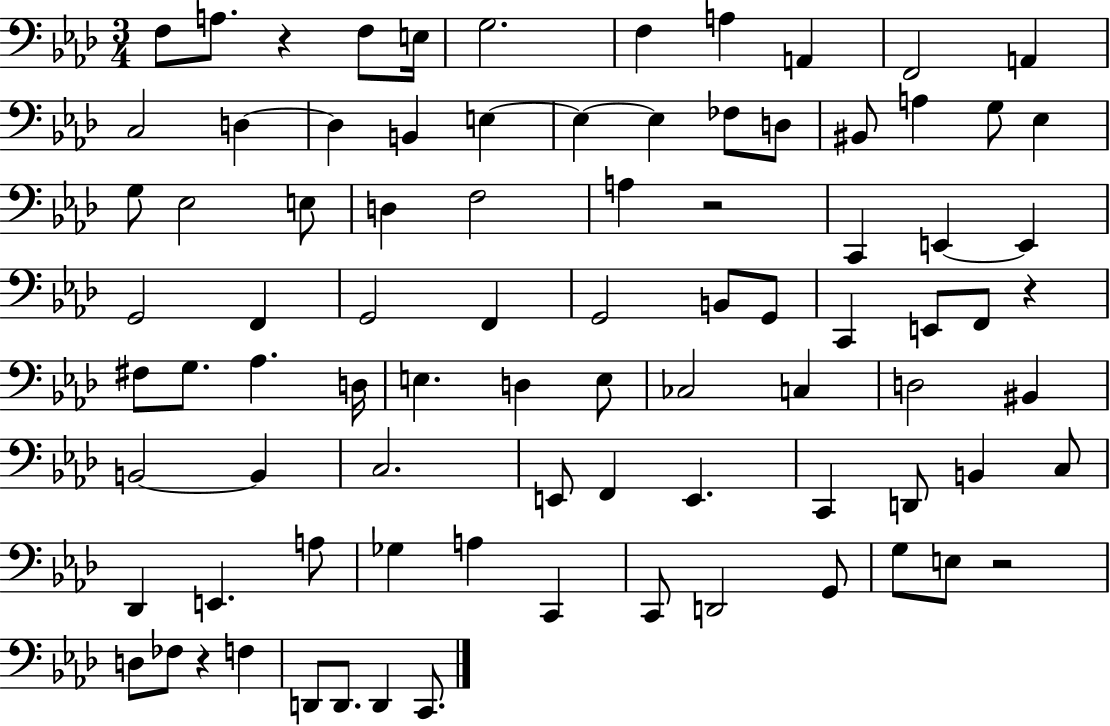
{
  \clef bass
  \numericTimeSignature
  \time 3/4
  \key aes \major
  f8 a8. r4 f8 e16 | g2. | f4 a4 a,4 | f,2 a,4 | \break c2 d4~ | d4 b,4 e4~ | e4~ e4 fes8 d8 | bis,8 a4 g8 ees4 | \break g8 ees2 e8 | d4 f2 | a4 r2 | c,4 e,4~ e,4 | \break g,2 f,4 | g,2 f,4 | g,2 b,8 g,8 | c,4 e,8 f,8 r4 | \break fis8 g8. aes4. d16 | e4. d4 e8 | ces2 c4 | d2 bis,4 | \break b,2~ b,4 | c2. | e,8 f,4 e,4. | c,4 d,8 b,4 c8 | \break des,4 e,4. a8 | ges4 a4 c,4 | c,8 d,2 g,8 | g8 e8 r2 | \break d8 fes8 r4 f4 | d,8 d,8. d,4 c,8. | \bar "|."
}